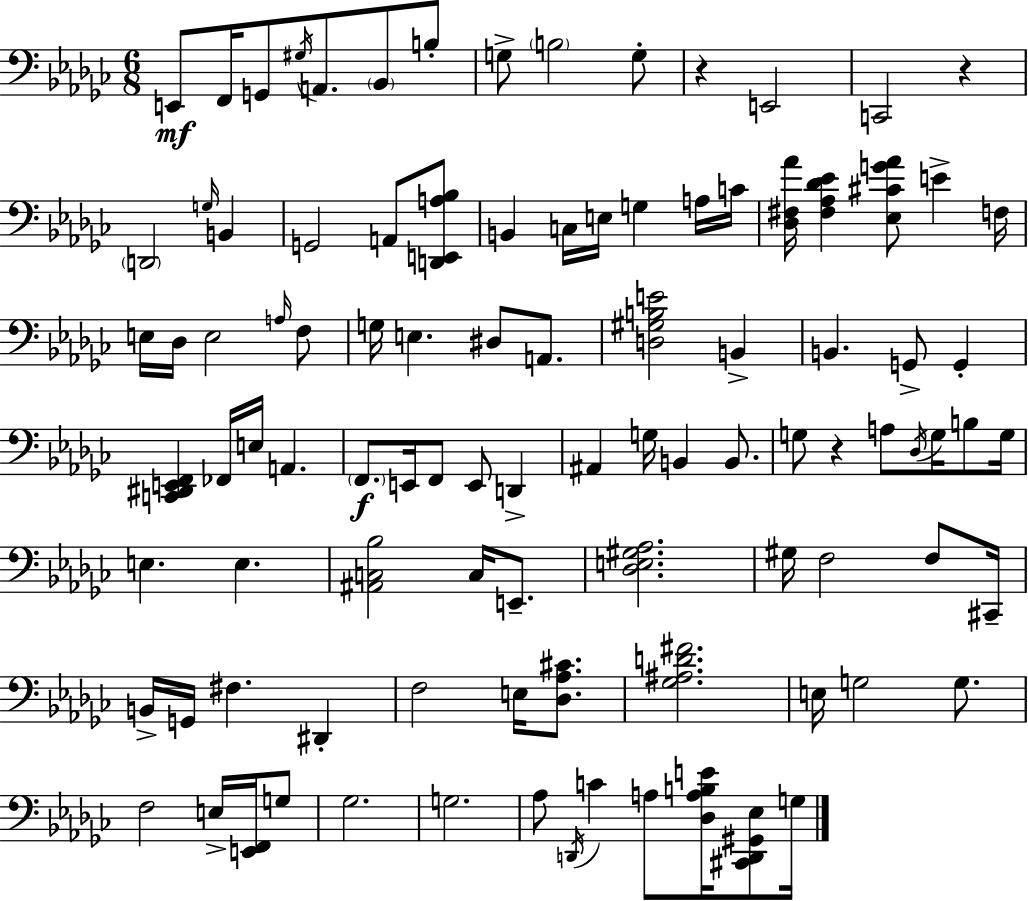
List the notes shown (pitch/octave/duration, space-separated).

E2/e F2/s G2/e {G#3/s} A2/e. Bb2/e B3/e G3/e B3/h G3/e R/q E2/h C2/h R/q D2/h {G3/s} B2/q G2/h A2/e [D2,E2,A3,Bb3]/e B2/q C3/s E3/s G3/q A3/s C4/s [Db3,F#3,Ab4]/s [F#3,Ab3,Db4,Eb4]/q [Eb3,C#4,G4,Ab4]/e E4/q F3/s E3/s Db3/s E3/h {A3/s} F3/e G3/s E3/q. D#3/e A2/e. [D3,G#3,B3,E4]/h B2/q B2/q. G2/e G2/q [C2,D#2,E2,F2]/q Fb2/s E3/s A2/q. F2/e. E2/s F2/e E2/e D2/q A#2/q G3/s B2/q B2/e. G3/e R/q A3/e {Db3/s} G3/s B3/e G3/s E3/q. E3/q. [A#2,C3,Bb3]/h C3/s E2/e. [Db3,E3,G#3,Ab3]/h. G#3/s F3/h F3/e C#2/s B2/s G2/s F#3/q. D#2/q F3/h E3/s [Db3,Ab3,C#4]/e. [Gb3,A#3,D4,F#4]/h. E3/s G3/h G3/e. F3/h E3/s [E2,F2]/s G3/e Gb3/h. G3/h. Ab3/e {D2/s} C4/q A3/e [Db3,A3,B3,E4]/s [C#2,D2,G#2,Eb3]/e G3/s